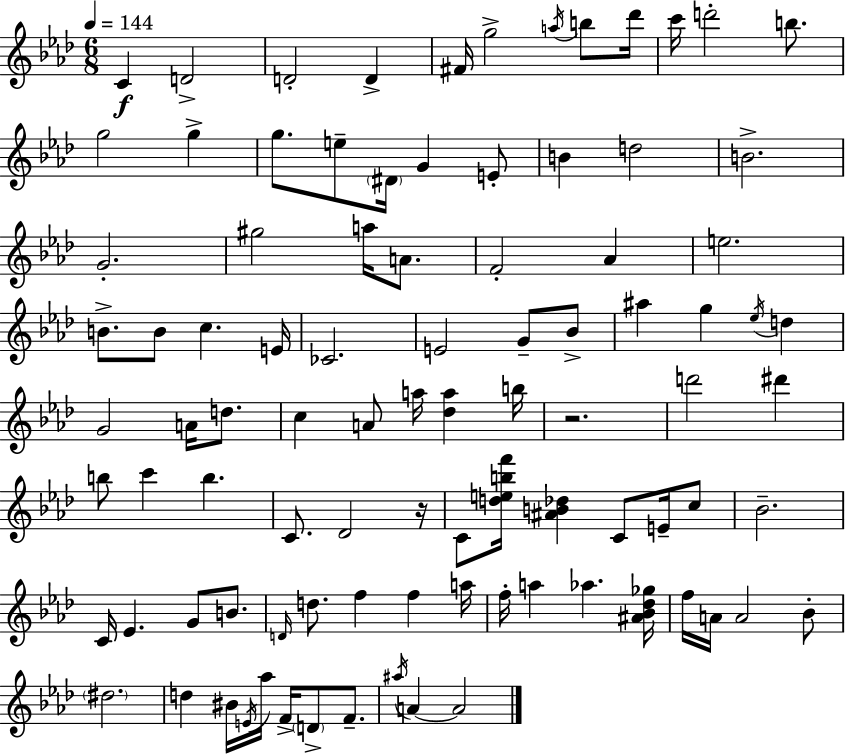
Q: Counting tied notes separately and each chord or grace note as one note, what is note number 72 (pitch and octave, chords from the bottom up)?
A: A5